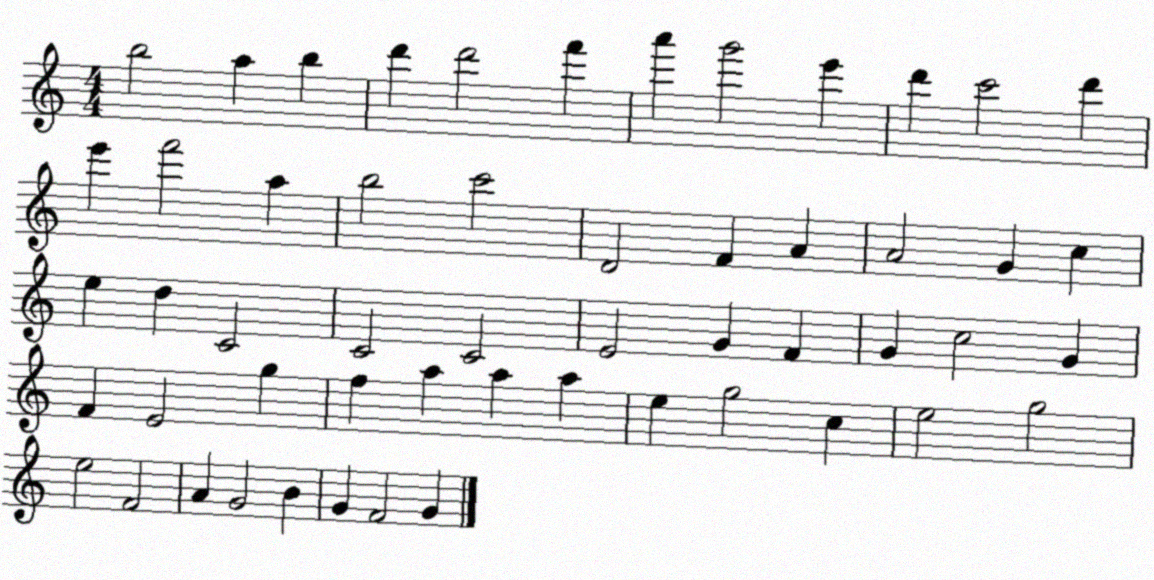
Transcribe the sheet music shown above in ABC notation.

X:1
T:
M:4/4
L:1/8
K:C
b4 a2 b2 | d'2 d'4 f'2 | a'2 g'4 e'2 | d'2 c'4 d'2 |
e'2 f'4 a2 | b4 c'4 | D4 F2 A2 | A4 G2 c2 |
e2 d2 C4 | C4 C4 | E4 G2 F2 | G2 c4 G2 |
F2 E4 g2 | f2 a2 a2 a2 | e2 g4 c2 | e4 g4 |
e4 F4 | A2 G4 B2 | G2 F4 G2 |]